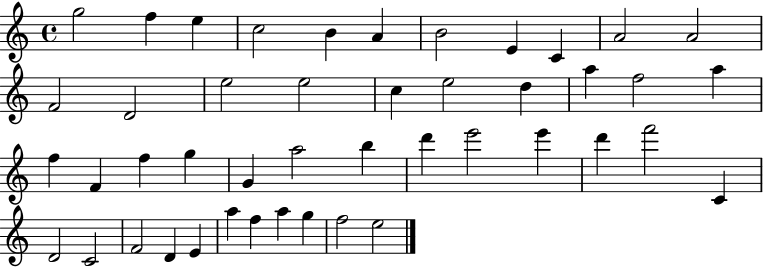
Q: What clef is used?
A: treble